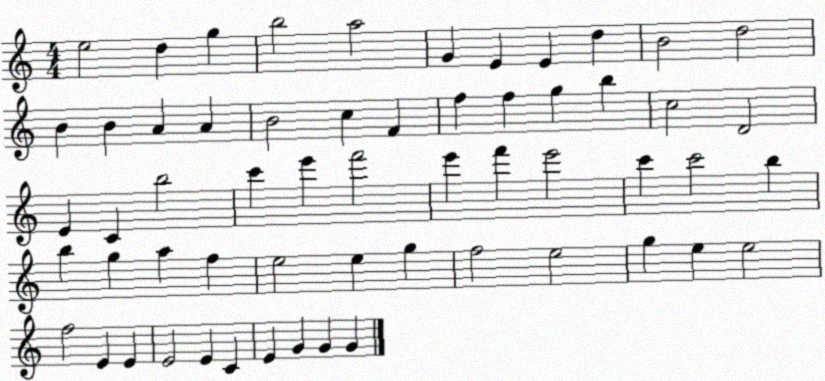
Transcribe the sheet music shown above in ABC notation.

X:1
T:
M:4/4
L:1/8
K:C
e4 d2 g2 | b4 a4 | G2 E2 E2 d2 | B4 d4 |
B2 B2 A2 A2 | B4 c2 F2 | f2 f2 g2 b2 | c4 D4 |
E2 C2 b4 | c'2 e'2 f'4 | e'2 f'2 e'4 | c'2 c'4 b2 |
b2 g2 a2 f2 | e4 e2 g2 | f4 e4 | g2 e2 e4 |
f4 E2 E2 | E4 E2 C2 | E2 G2 G2 G2 |]